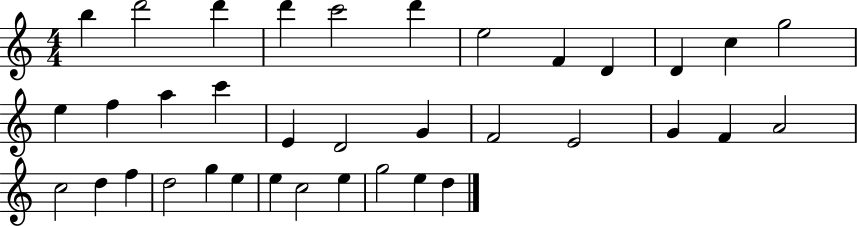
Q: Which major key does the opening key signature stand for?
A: C major